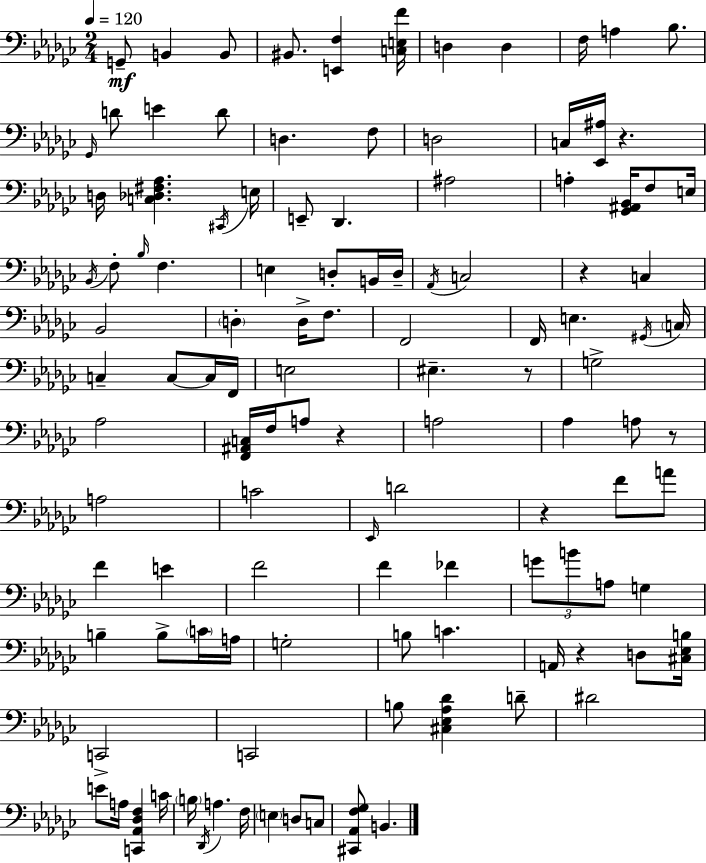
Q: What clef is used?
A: bass